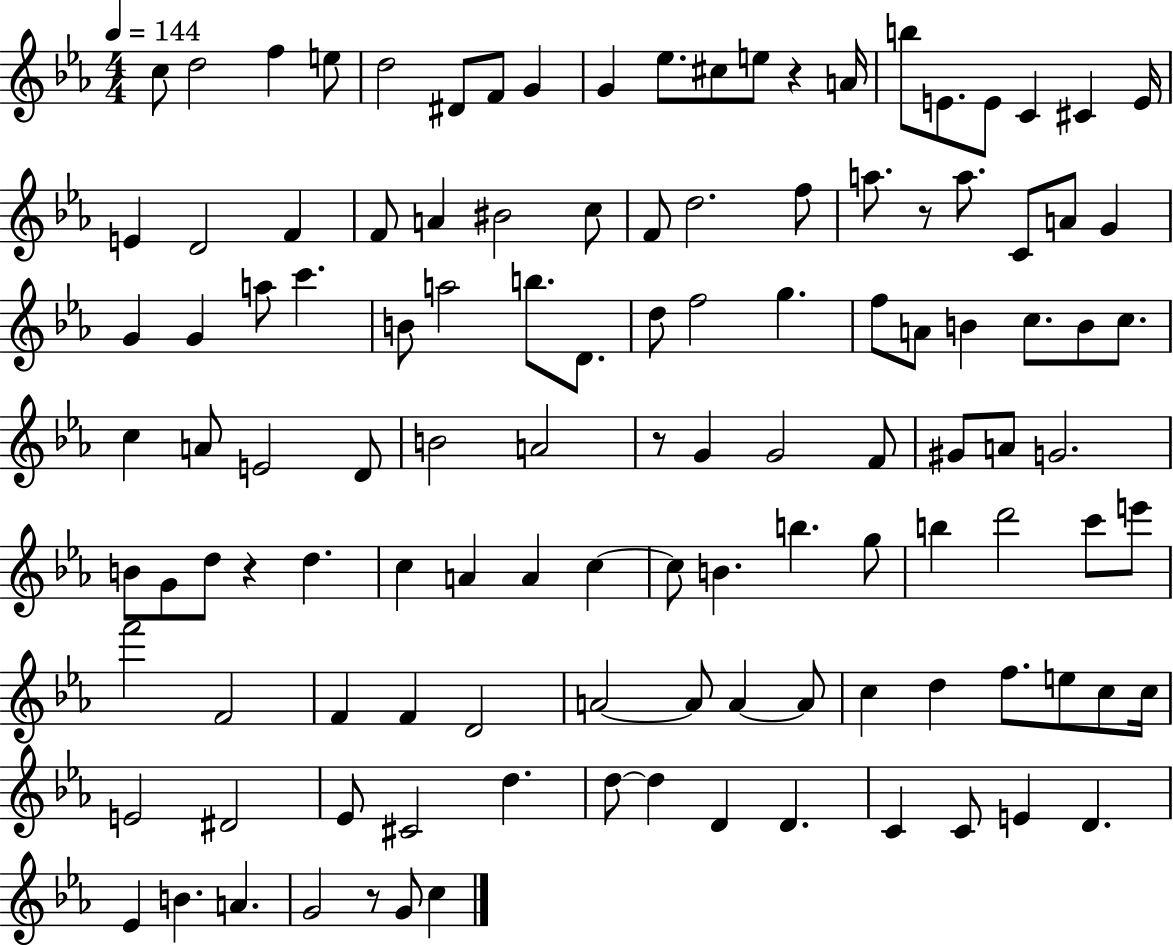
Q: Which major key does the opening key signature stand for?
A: Eb major